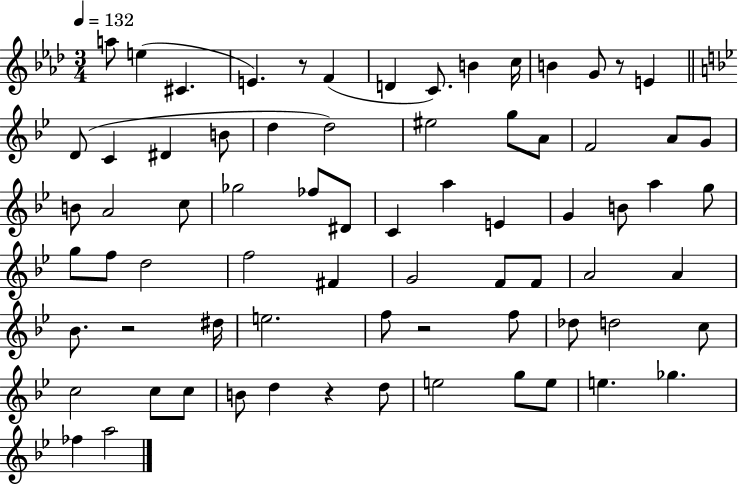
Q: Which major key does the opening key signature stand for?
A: Ab major